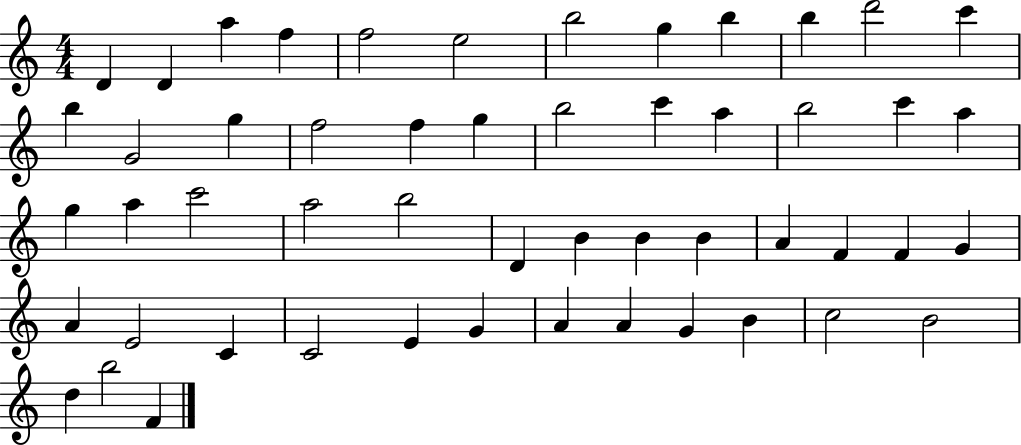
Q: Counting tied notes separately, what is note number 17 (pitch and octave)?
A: F5